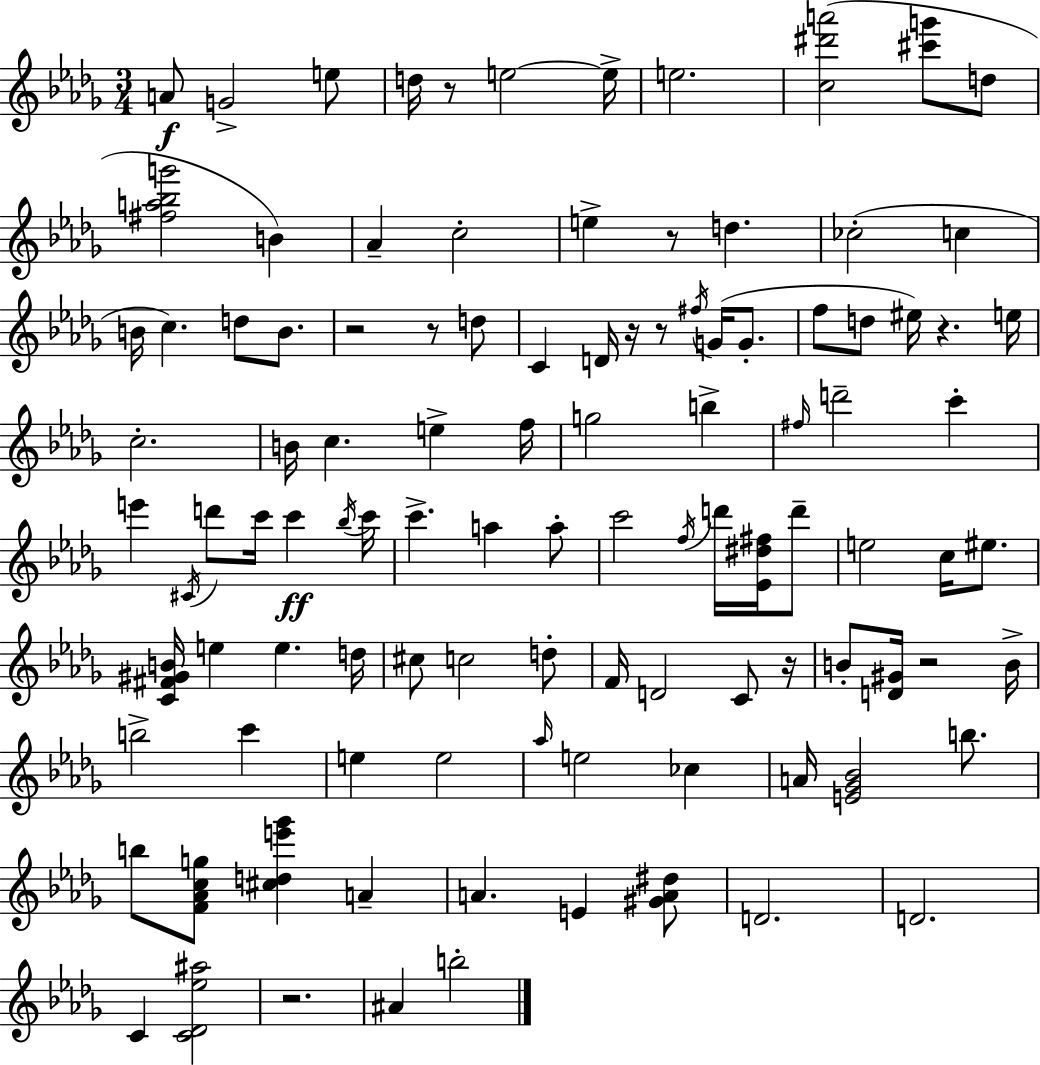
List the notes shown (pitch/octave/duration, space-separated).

A4/e G4/h E5/e D5/s R/e E5/h E5/s E5/h. [C5,D#6,A6]/h [C#6,G6]/e D5/e [F#5,A5,Bb5,G6]/h B4/q Ab4/q C5/h E5/q R/e D5/q. Cb5/h C5/q B4/s C5/q. D5/e B4/e. R/h R/e D5/e C4/q D4/s R/s R/e {F#5/s} G4/s G4/e. F5/e D5/e E#5/s R/q. E5/s C5/h. B4/s C5/q. E5/q F5/s G5/h B5/q {F#5/s} D6/h C6/q E6/q {C#4/s} D6/e C6/s C6/q {Bb5/s} C6/s C6/q. A5/q A5/e C6/h {F5/s} D6/s [Eb4,D#5,F#5]/s D6/e E5/h C5/s E#5/e. [C4,F#4,G#4,B4]/s E5/q E5/q. D5/s C#5/e C5/h D5/e F4/s D4/h C4/e R/s B4/e [D4,G#4]/s R/h B4/s B5/h C6/q E5/q E5/h {Ab5/s} E5/h Cb5/q A4/s [E4,Gb4,Bb4]/h B5/e. B5/e [F4,Ab4,C5,G5]/e [C#5,D5,E6,Gb6]/q A4/q A4/q. E4/q [G#4,A4,D#5]/e D4/h. D4/h. C4/q [C4,Db4,Eb5,A#5]/h R/h. A#4/q B5/h